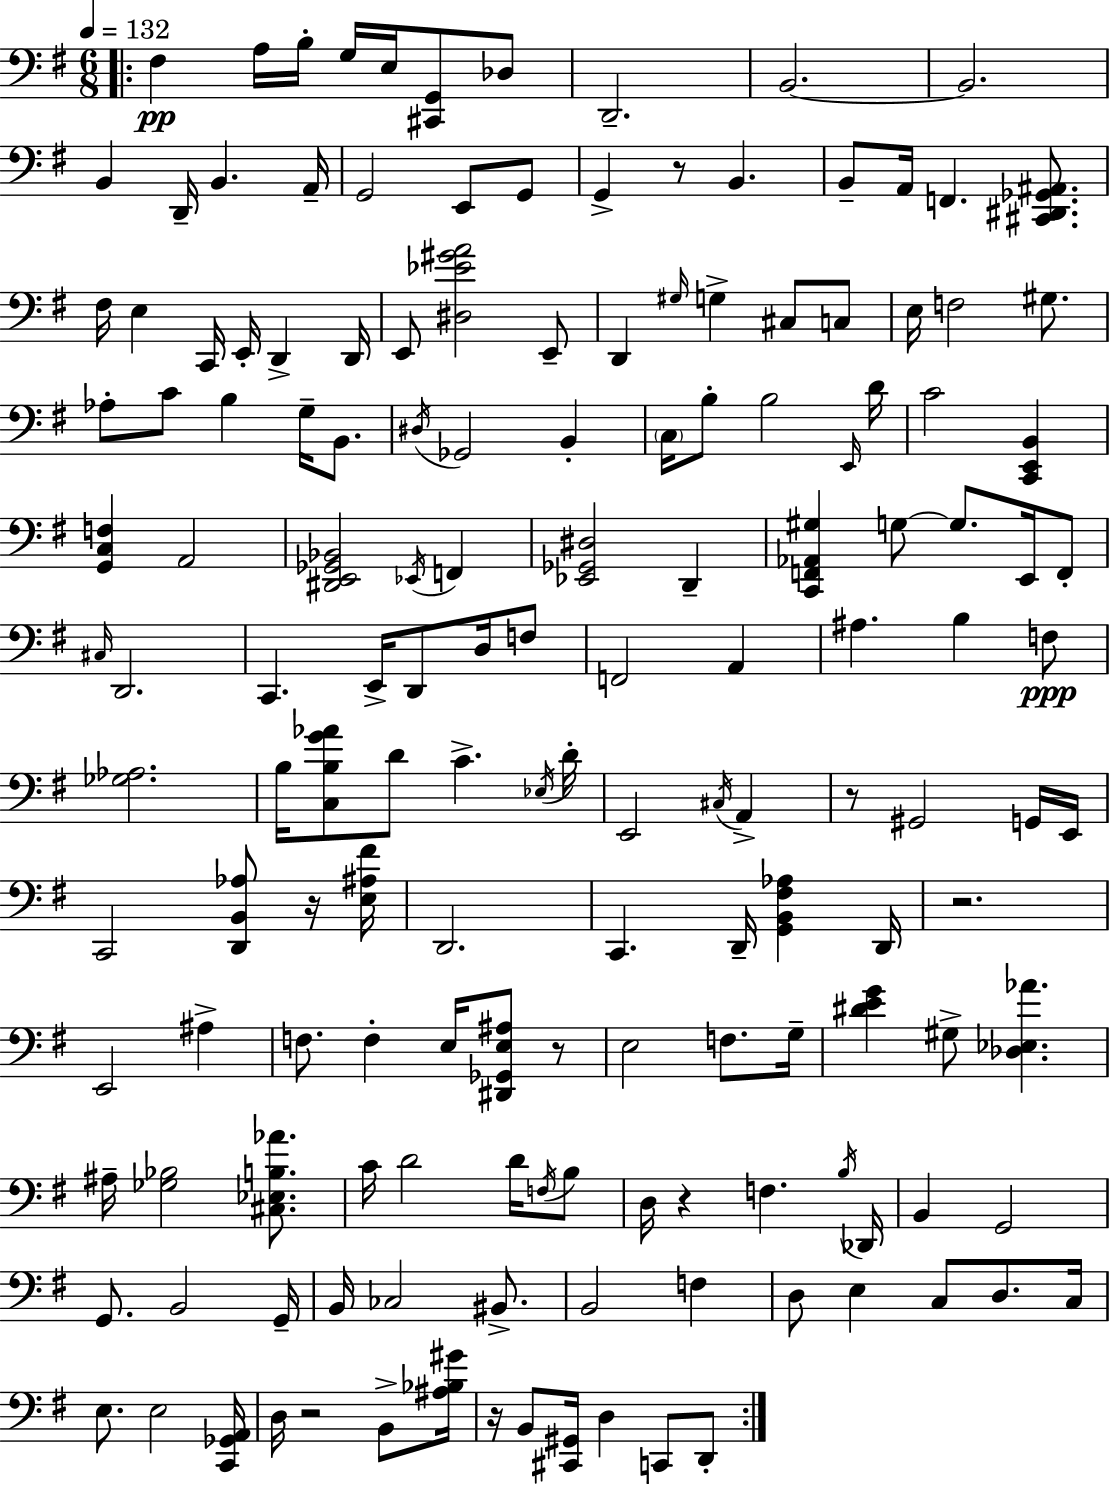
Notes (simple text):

F#3/q A3/s B3/s G3/s E3/s [C#2,G2]/e Db3/e D2/h. B2/h. B2/h. B2/q D2/s B2/q. A2/s G2/h E2/e G2/e G2/q R/e B2/q. B2/e A2/s F2/q. [C#2,D#2,Gb2,A#2]/e. F#3/s E3/q C2/s E2/s D2/q D2/s E2/e [D#3,Eb4,G#4,A4]/h E2/e D2/q {G#3/s} G3/q C#3/e C3/e E3/s F3/h G#3/e. Ab3/e C4/e B3/q G3/s B2/e. {D#3/s} Gb2/h B2/q C3/s B3/e B3/h {E2/s} D4/s C4/h [C2,E2,B2]/q [G2,C3,F3]/q A2/h [D#2,E2,Gb2,Bb2]/h {Eb2/s} F2/q [Eb2,Gb2,D#3]/h D2/q [C2,F2,Ab2,G#3]/q G3/e G3/e. E2/s F2/e {C#3/s} D2/h. C2/q. E2/s D2/e D3/s F3/e F2/h A2/q A#3/q. B3/q F3/e [Gb3,Ab3]/h. B3/s [C3,B3,G4,Ab4]/e D4/e C4/q. {Eb3/s} D4/s E2/h {C#3/s} A2/q R/e G#2/h G2/s E2/s C2/h [D2,B2,Ab3]/e R/s [E3,A#3,F#4]/s D2/h. C2/q. D2/s [G2,B2,F#3,Ab3]/q D2/s R/h. E2/h A#3/q F3/e. F3/q E3/s [D#2,Gb2,E3,A#3]/e R/e E3/h F3/e. G3/s [D#4,E4,G4]/q G#3/e [Db3,Eb3,Ab4]/q. A#3/s [Gb3,Bb3]/h [C#3,Eb3,B3,Ab4]/e. C4/s D4/h D4/s {F3/s} B3/e D3/s R/q F3/q. {B3/s} Db2/s B2/q G2/h G2/e. B2/h G2/s B2/s Cb3/h B#2/e. B2/h F3/q D3/e E3/q C3/e D3/e. C3/s E3/e. E3/h [C2,Gb2,A2]/s D3/s R/h B2/e [A#3,Bb3,G#4]/s R/s B2/e [C#2,G#2]/s D3/q C2/e D2/e